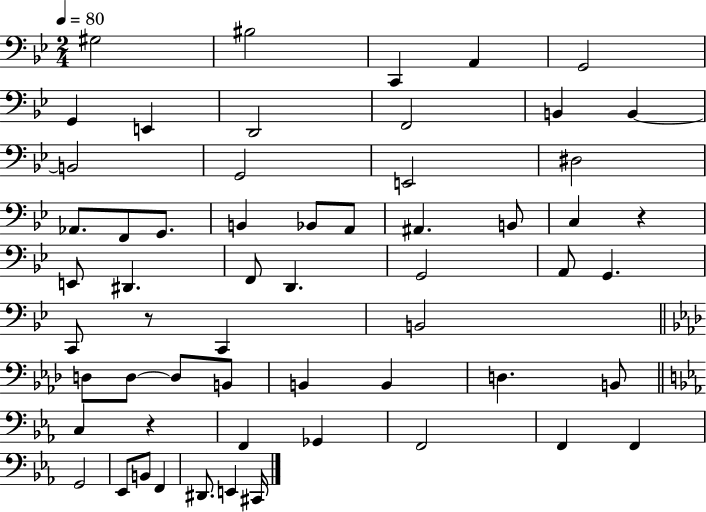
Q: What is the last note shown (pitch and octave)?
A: C#2